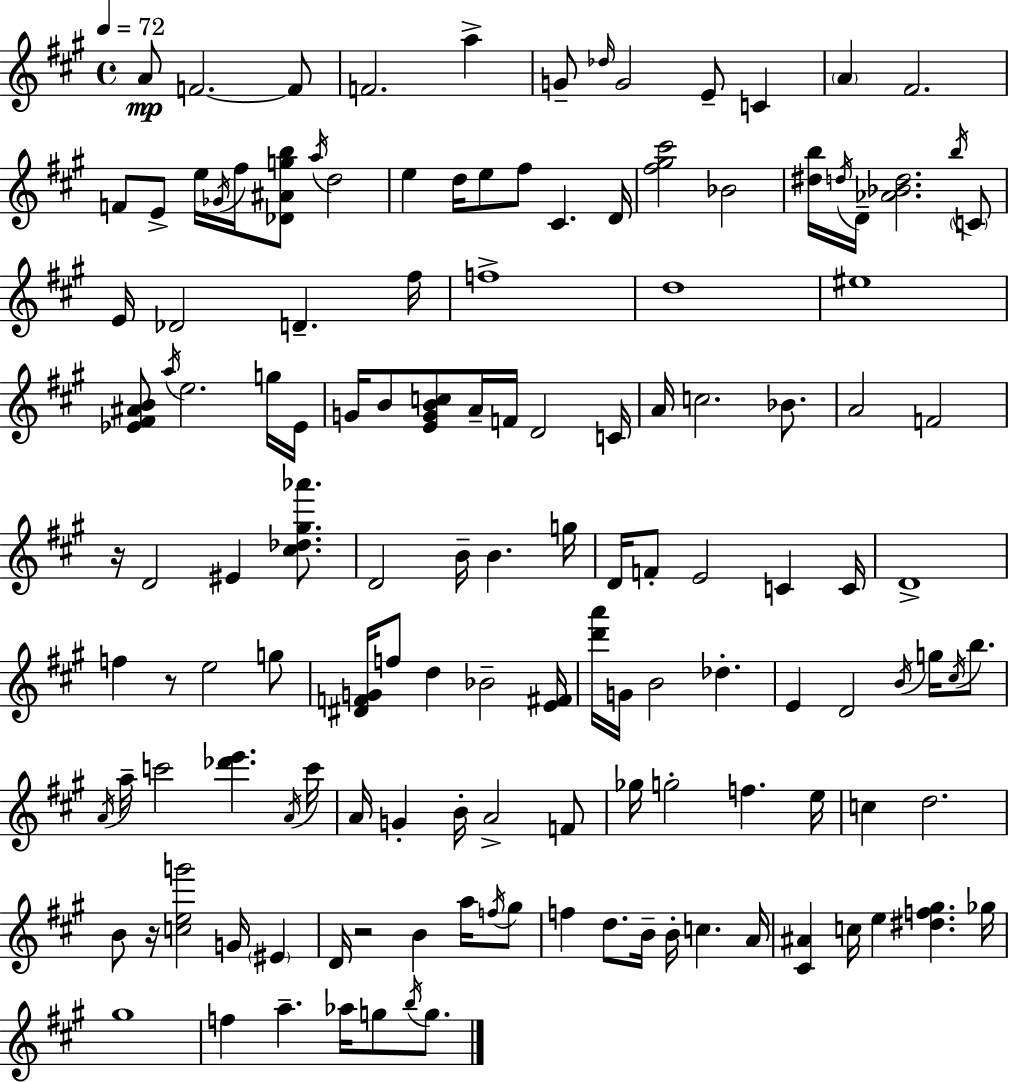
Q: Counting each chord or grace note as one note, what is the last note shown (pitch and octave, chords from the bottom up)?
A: G5